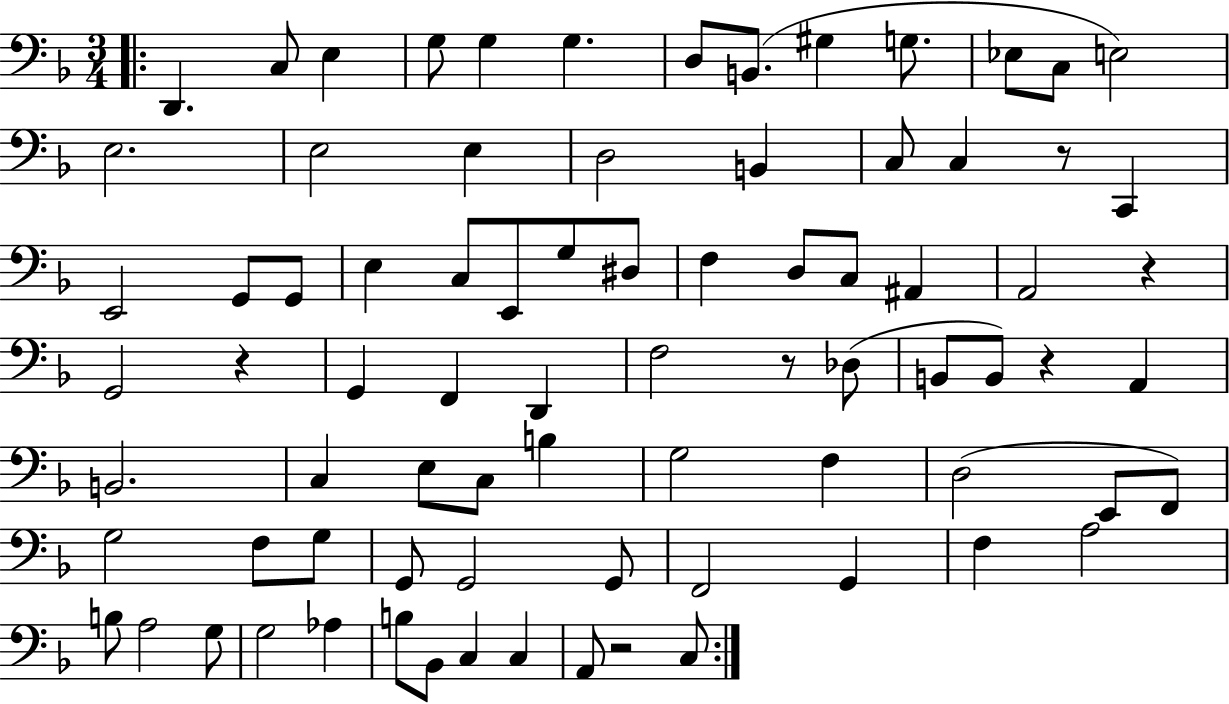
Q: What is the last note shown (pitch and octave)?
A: C3